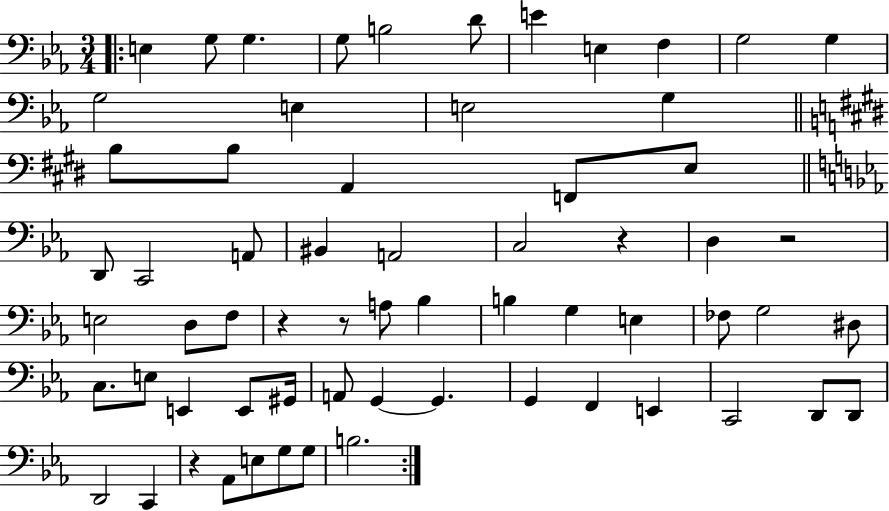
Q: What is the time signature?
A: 3/4